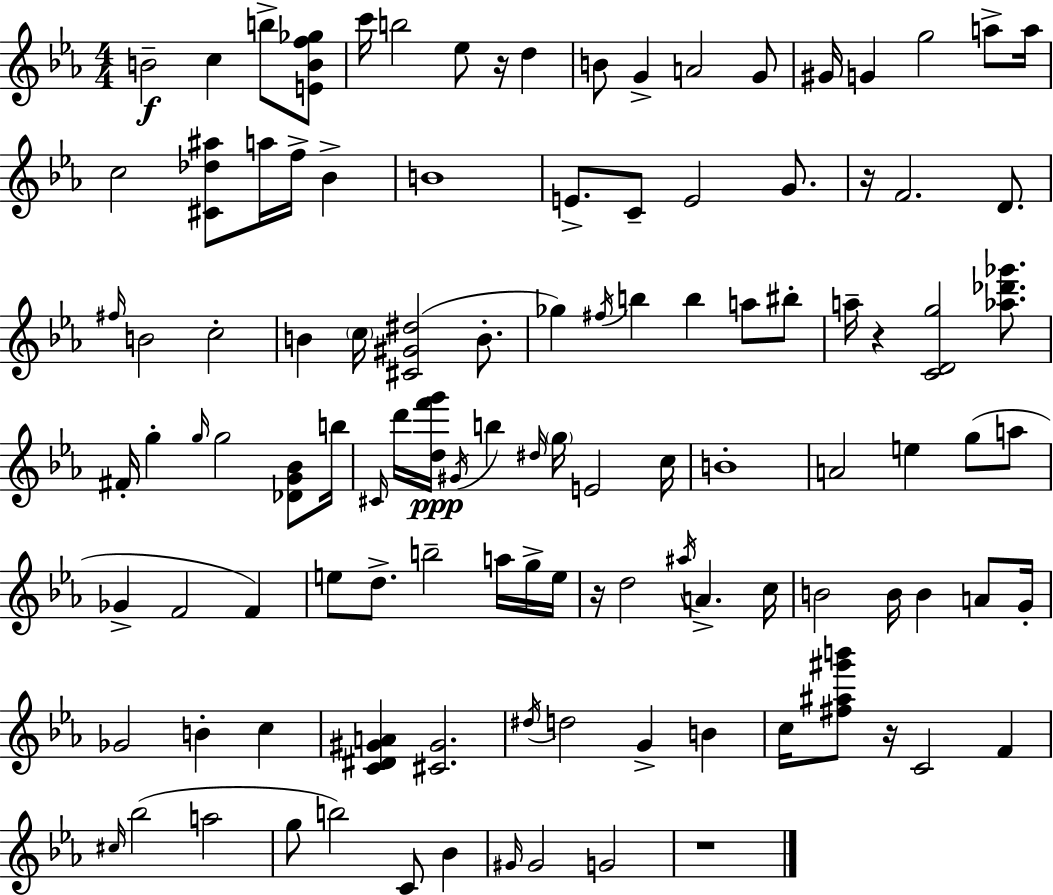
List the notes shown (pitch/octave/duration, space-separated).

B4/h C5/q B5/e [E4,B4,F5,Gb5]/e C6/s B5/h Eb5/e R/s D5/q B4/e G4/q A4/h G4/e G#4/s G4/q G5/h A5/e A5/s C5/h [C#4,Db5,A#5]/e A5/s F5/s Bb4/q B4/w E4/e. C4/e E4/h G4/e. R/s F4/h. D4/e. {F#5/s} B4/h C5/h B4/q C5/s [C#4,G#4,D#5]/h B4/e. Gb5/q {F#5/s} B5/q B5/q A5/e B#5/e A5/s R/q [C4,D4,G5]/h [Ab5,Db6,Gb6]/e. F#4/s G5/q {G5/s} G5/h [Db4,G4,Bb4]/e B5/s {C#4/s} D6/s [D5,F6,G6]/s {G#4/s} B5/q {D#5/s} G5/s E4/h C5/s B4/w A4/h E5/q G5/e A5/e Gb4/q F4/h F4/q E5/e D5/e. B5/h A5/s G5/s E5/s R/s D5/h {A#5/s} A4/q. C5/s B4/h B4/s B4/q A4/e G4/s Gb4/h B4/q C5/q [C4,D#4,G#4,A4]/q [C#4,G#4]/h. {D#5/s} D5/h G4/q B4/q C5/s [F#5,A#5,G#6,B6]/e R/s C4/h F4/q {C#5/s} Bb5/h A5/h G5/e B5/h C4/e Bb4/q {G#4/s} G#4/h G4/h R/w